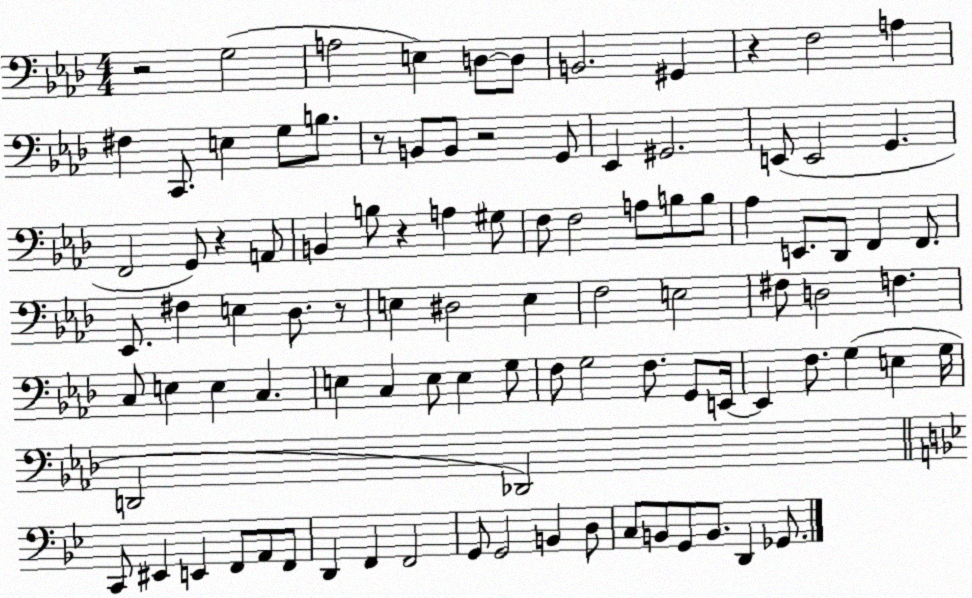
X:1
T:
M:4/4
L:1/8
K:Ab clef=bass
z4 (G,4 | =A,4 =E,2) =D,- =D, | =B,,6 ^G,,2 | z2 F,4 =A,2 |
^F,2 C,,3/2 =E,2 G, =B,3/2 | z =B,, =B,, z4 G,, | E,,2 ^G,,6 | (=E,, =E,,4 G,,3 |
F,,4 G,,) z2 =A,, | =B,,2 =B, z2 =A,2 ^G, | F, F,4 =A, =B, =B, | A,2 =E,,3/2 D,, F,,2 F,,3/2 |
E,,3/2 ^F,2 =E,2 D,3/2 z | =E,2 ^D,4 =E,2 | F,4 =E,4 | ^F, =D,4 =F,3 |
C, =E,2 =E,2 C,3 | =E,2 C,2 =E, =E,2 G, | F, G,4 F,3/2 G,, =E,,/2- | =E,,2 F,3/2 (G,2 =E,2 G,/2 |
=D,,4 _D,,4) ||
K:Bb clef=bass
C,, ^E,,2 =E,,2 F,, A,, F,, | D,,2 F,,2 F,,4 | G,, G,,4 =B,,2 D, | C, =B,, G,, =B,,3/2 D,,2 _G,,3/2 |]